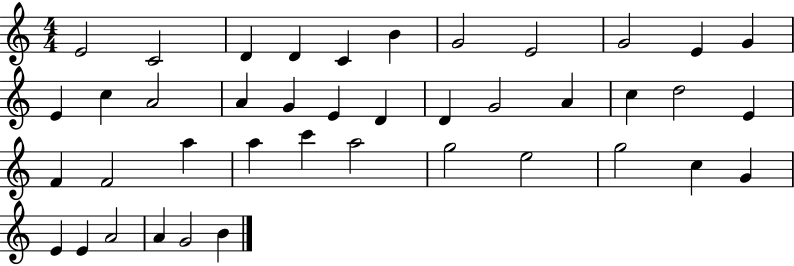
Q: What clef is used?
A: treble